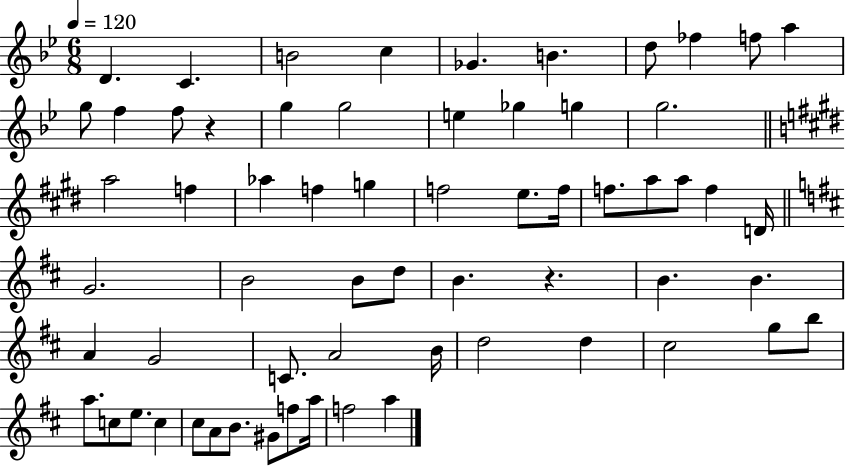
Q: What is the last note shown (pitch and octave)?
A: A5